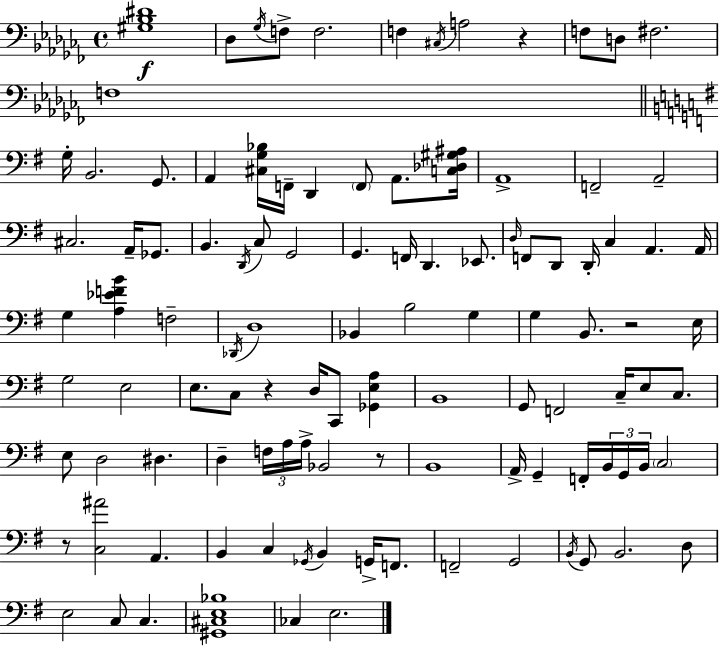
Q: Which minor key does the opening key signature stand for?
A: Ab minor